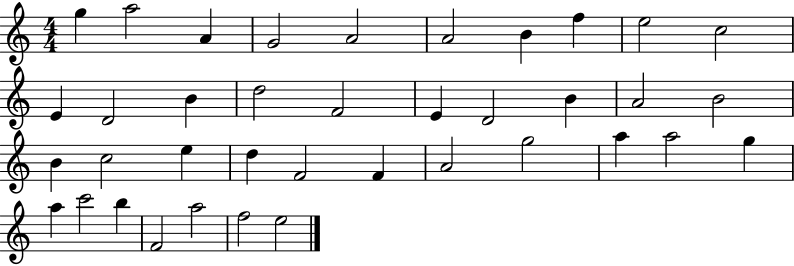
G5/q A5/h A4/q G4/h A4/h A4/h B4/q F5/q E5/h C5/h E4/q D4/h B4/q D5/h F4/h E4/q D4/h B4/q A4/h B4/h B4/q C5/h E5/q D5/q F4/h F4/q A4/h G5/h A5/q A5/h G5/q A5/q C6/h B5/q F4/h A5/h F5/h E5/h